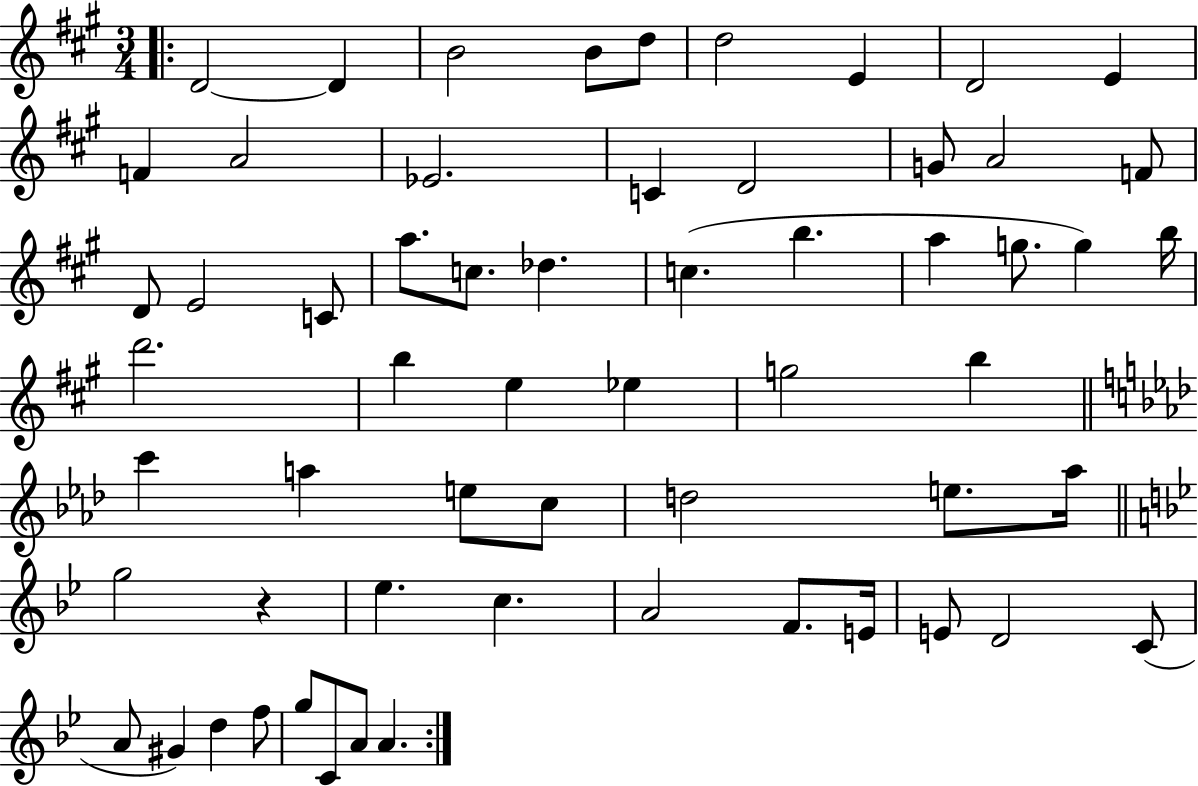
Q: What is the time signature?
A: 3/4